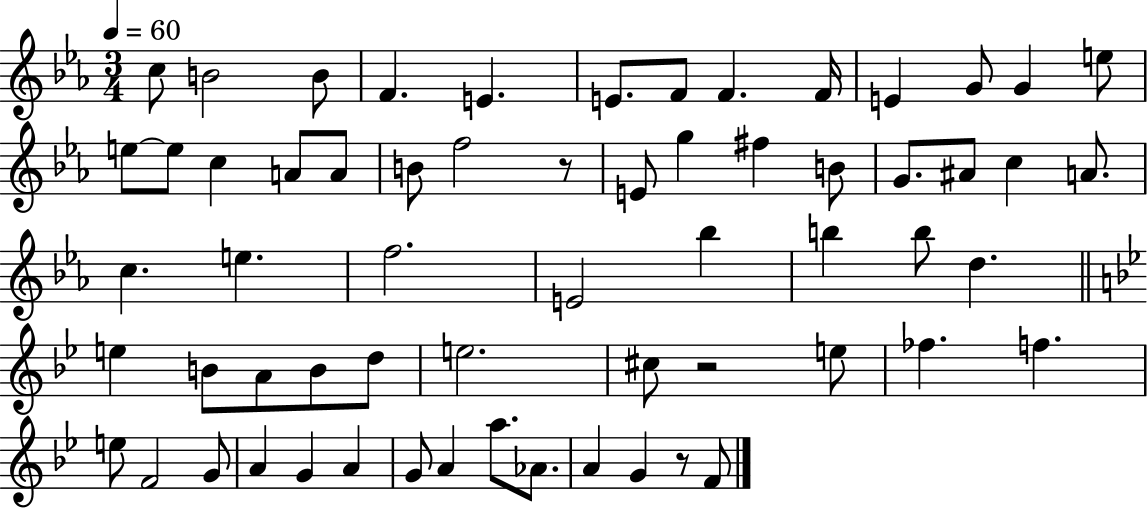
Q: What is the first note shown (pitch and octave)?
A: C5